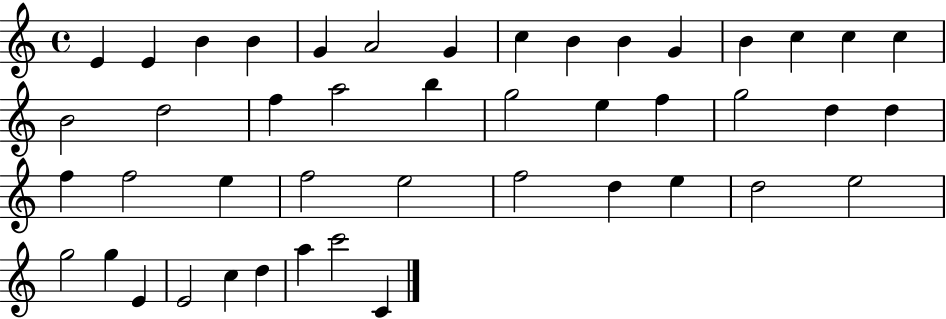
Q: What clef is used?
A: treble